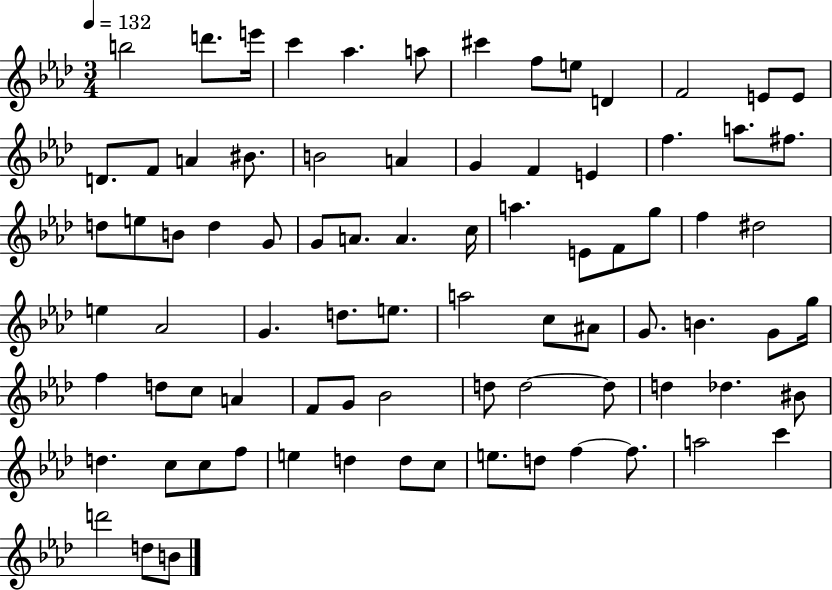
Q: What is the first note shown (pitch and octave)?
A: B5